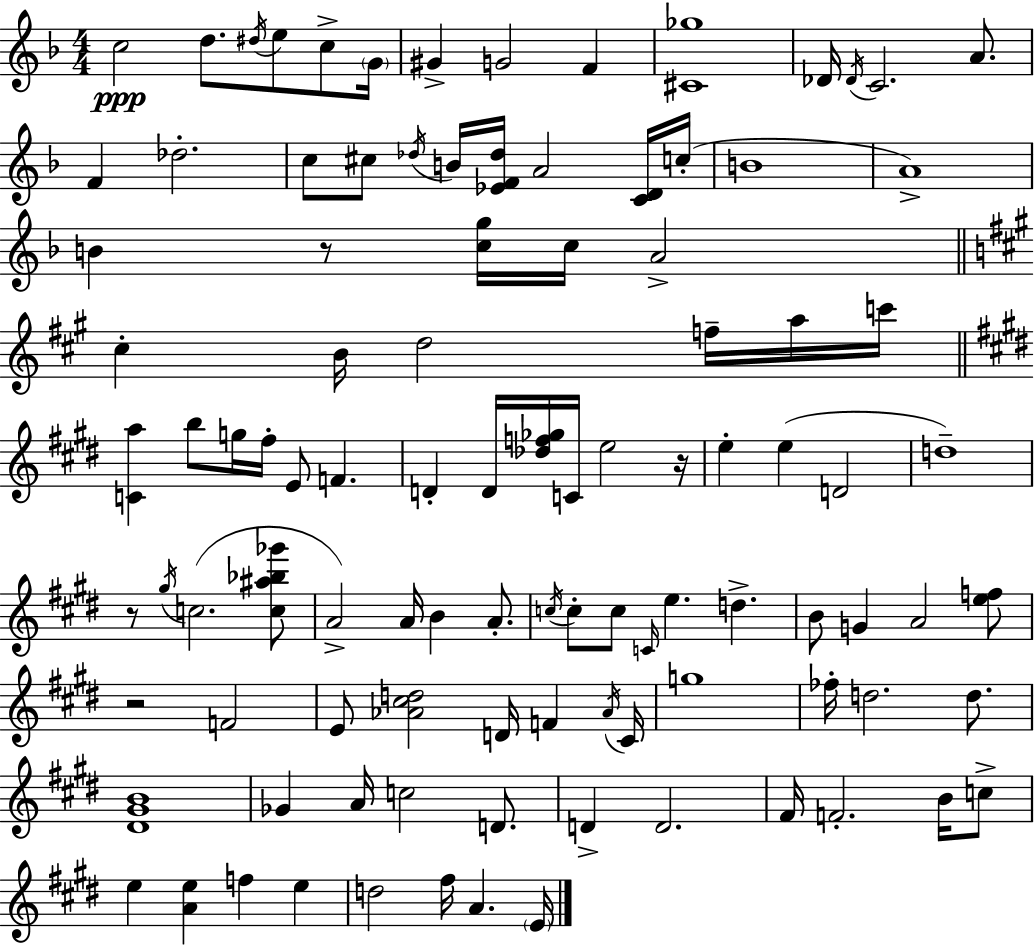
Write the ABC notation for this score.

X:1
T:
M:4/4
L:1/8
K:Dm
!ppp!c4 d3/2 {/^d/2} e !accent!c G/2 | !accent!^G2 =G4 F2 | [^C_g]8 | _D/2 {/_D/2} C6 A3/2 |
F2 ._d6 | c ^c {/_d/2} =B/2 [_EF_d]/2 A4 [=C=D]/2 (.=c/2 | =B8 | !accent!A8) |
=B2 z [cg]/2 c/2 !accent!A4 ||
K:A
.c2 B/2 d4 !tenuto!=f/2 a/2 =c'/2 ||
K:E
[=Ca]2 b =g/2 .f/2 E =F3 | .=D2 =D/2 [_d=f_g]/2 =C/2 e4 z/2 | .e2 (e2 =D4 | !tenuto!=d8) |
z {/g/2} (=c6 [=c^a_b_g'] | !accent!A4) A/2 B2 .A3/2 | {/=c/2} .=c =c {=C/2} e3 !accent!=d3 | B =G2 A4 [e=f] |
z4 =F4 | E [_Ac=d]4 =D/2 =F2 {/_A/2} C/2 | =g8 | ._f/2 =d6 =d3/2 |
[DGB]8 | _G2 A/2 =c4 =D3/2 | !accent!=D2 =D6 | F/2 .=F6 B/2 !accent!=c |
e2 [Ae]2 =f2 e2 | =d4 f/2 A3 E/2 |]